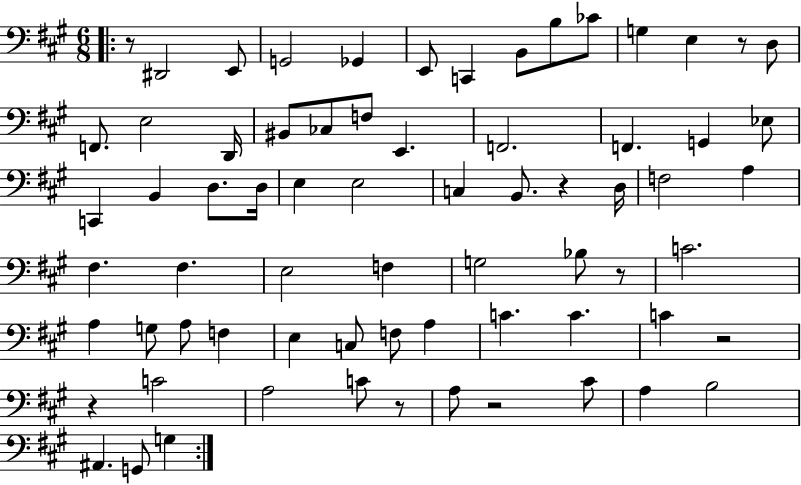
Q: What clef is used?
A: bass